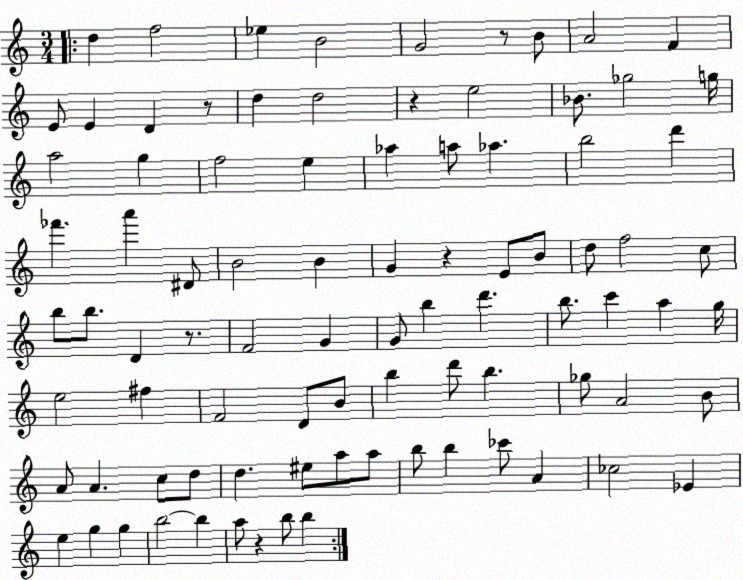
X:1
T:
M:3/4
L:1/8
K:C
|: d2 f4 | _e2 B4 | G4 z B | A4 F2 |
E E2 D2 z | d2 d4 | z2 e4 | _B3/2 _g4 =g/2 |
a4 g2 | f4 e2 | _a2 =a _a3 | b4 d'2 |
_f'3 a'2 ^D | B4 B2 | G2 z2 E B | d f4 c |
b b3/2 D2 z3/2 | F4 G2 | G b2 d'3 | b3/2 c'2 a2 g/2 |
e4 ^f2 | F4 D B | b2 d' b3 | _g A4 B |
A A3 c d | d3 ^e a a | b b2 _c' A2 | _c4 _E2 |
e2 g2 g2 | b4- b2 | a z2 b b2 :|